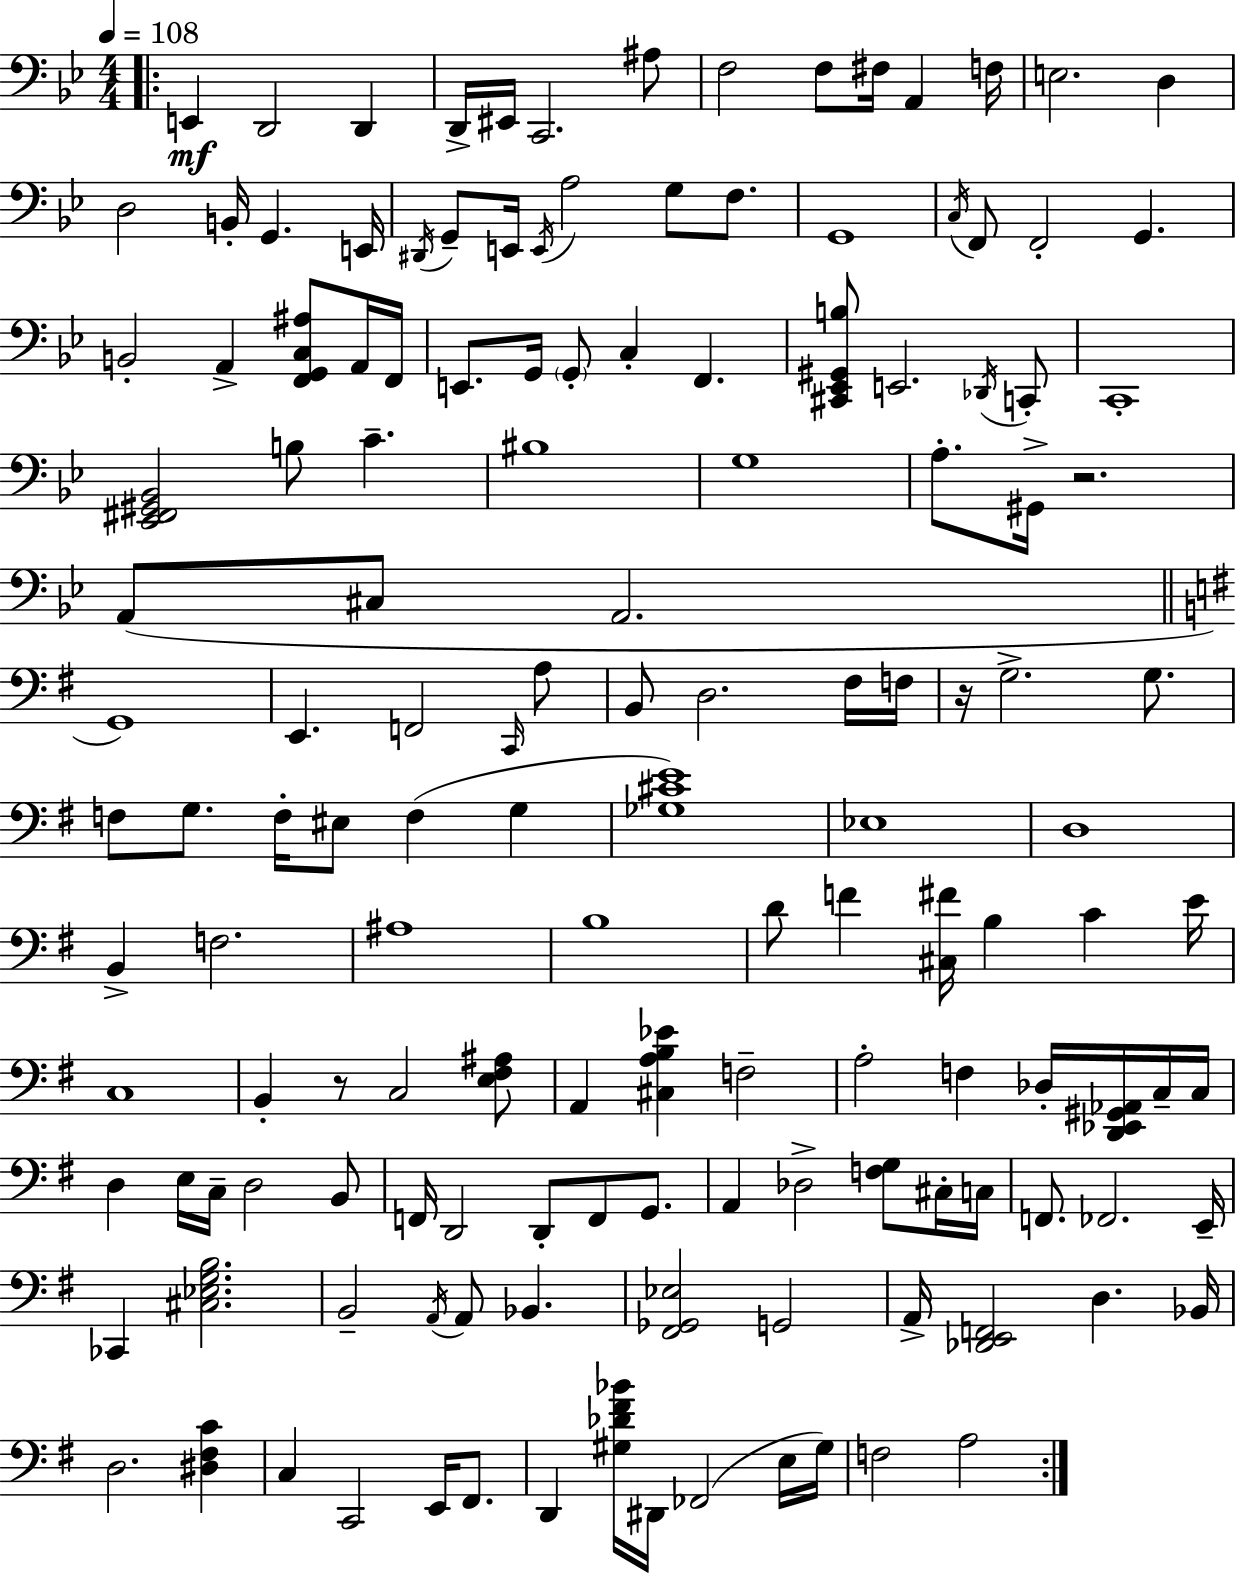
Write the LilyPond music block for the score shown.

{
  \clef bass
  \numericTimeSignature
  \time 4/4
  \key bes \major
  \tempo 4 = 108
  \repeat volta 2 { \bar ".|:" e,4\mf d,2 d,4 | d,16-> eis,16 c,2. ais8 | f2 f8 fis16 a,4 f16 | e2. d4 | \break d2 b,16-. g,4. e,16 | \acciaccatura { dis,16 } g,8-- e,16 \acciaccatura { e,16 } a2 g8 f8. | g,1 | \acciaccatura { c16 } f,8 f,2-. g,4. | \break b,2-. a,4-> <f, g, c ais>8 a,16 f,16 | e,8. g,16 \parenthesize g,8-. c4-. f,4. | <cis, ees, gis, b>8 e,2. \acciaccatura { des,16 } c,8-. | c,1-. | \break <ees, fis, gis, bes,>2 b8 c'4.-- | bis1 | g1 | a8.-. gis,16-> r2. | \break a,8( cis8 a,2. | \bar "||" \break \key g \major g,1) | e,4. f,2 \grace { c,16 } a8 | b,8 d2. fis16 f16 | r16 g2.-> g8. | \break f8 g8. f16-. eis8 f4( g4 | <ges cis' e'>1) | ees1 | d1 | \break b,4-> f2. | ais1 | b1 | d'8 f'4 <cis fis'>16 b4 c'4 e'16 | \break c1 | b,4-. r8 c2 <e fis ais>8 | a,4 <cis a b ees'>4 f2-- | a2-. f4 des16-. <d, ees, gis, aes,>16 c16-- c16 | \break d4 e16 c16-- d2 b,8 | f,16 d,2 d,8-. f,8 g,8. | a,4 des2-> <f g>8 cis16-. c16 | f,8. fes,2. e,16-- | \break ces,4 <cis ees g b>2. | b,2-- \acciaccatura { a,16 } a,8 bes,4. | <fis, ges, ees>2 g,2 | a,16-> <des, e, f,>2 d4. bes,16 | \break d2. <dis fis c'>4 | c4 c,2 e,16 fis,8. | d,4 <gis des' fis' bes'>16 dis,16 fes,2( e16 gis16) | f2 a2 | \break }
}